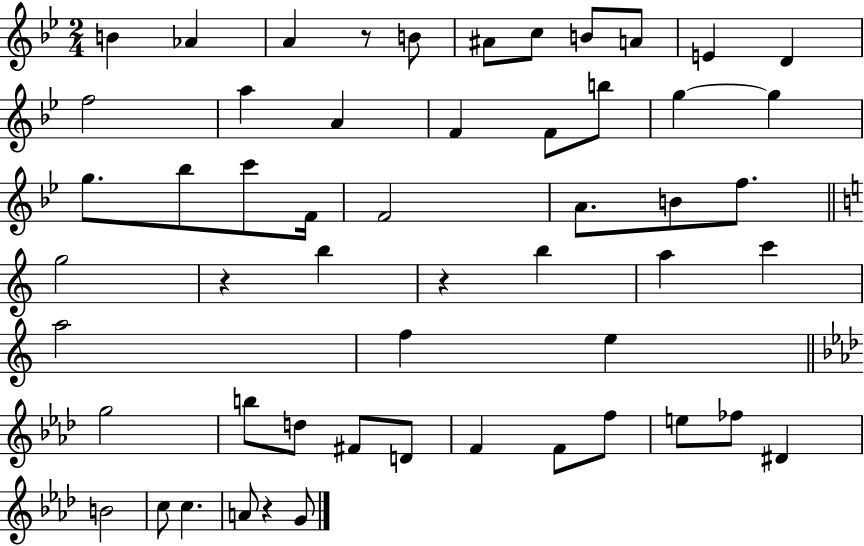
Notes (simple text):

B4/q Ab4/q A4/q R/e B4/e A#4/e C5/e B4/e A4/e E4/q D4/q F5/h A5/q A4/q F4/q F4/e B5/e G5/q G5/q G5/e. Bb5/e C6/e F4/s F4/h A4/e. B4/e F5/e. G5/h R/q B5/q R/q B5/q A5/q C6/q A5/h F5/q E5/q G5/h B5/e D5/e F#4/e D4/e F4/q F4/e F5/e E5/e Fb5/e D#4/q B4/h C5/e C5/q. A4/e R/q G4/e